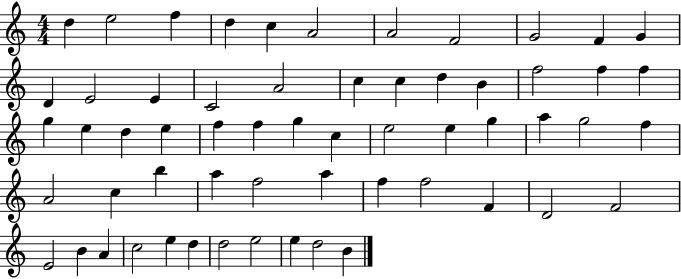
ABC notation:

X:1
T:
M:4/4
L:1/8
K:C
d2 e4 f2 | d2 c2 A4 | A4 F4 | G4 F2 G2 |
D2 E4 E2 | C4 A4 | c2 c2 d2 B2 | f4 f2 f2 |
g2 e2 d2 e2 | f2 f2 g2 c2 | e4 e2 g2 | a2 g4 f2 |
A4 c2 b2 | a2 f4 a2 | f2 f4 F2 | D4 F4 |
E4 B2 A2 | c4 e2 d2 | d4 e4 | e2 d4 B2 |]